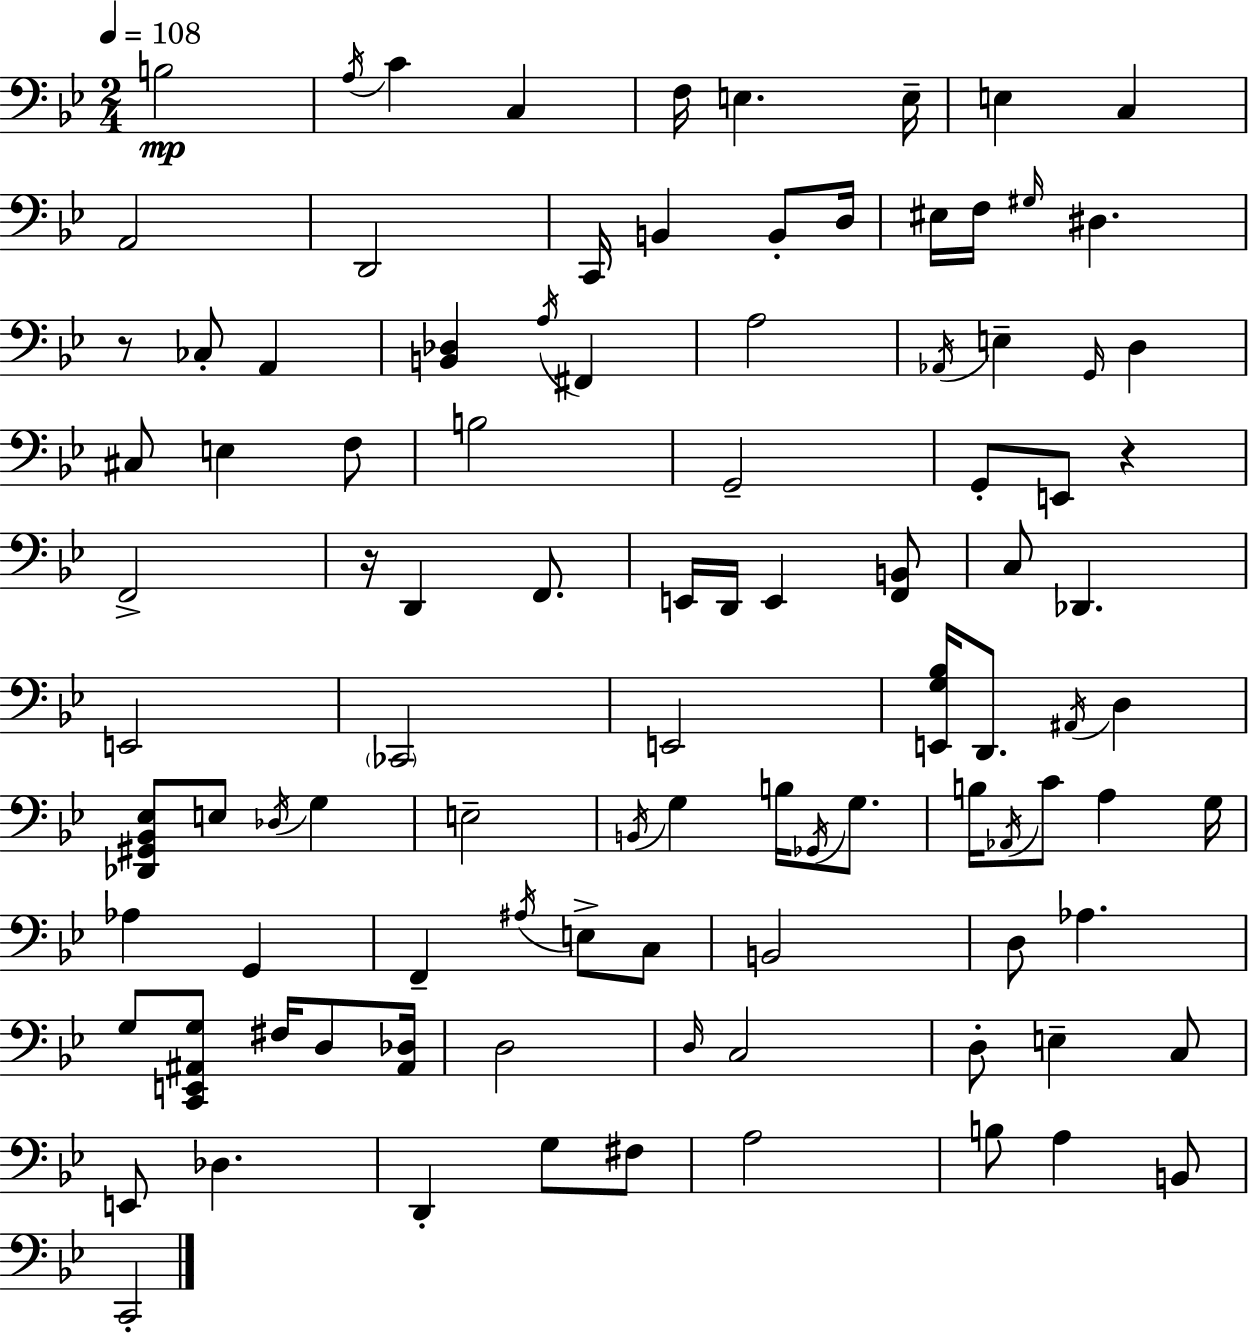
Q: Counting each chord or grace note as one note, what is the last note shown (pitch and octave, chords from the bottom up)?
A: C2